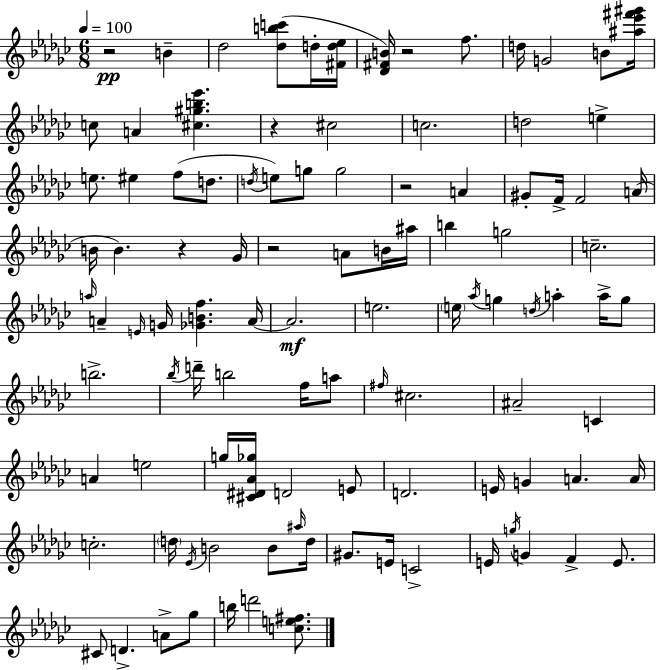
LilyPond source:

{
  \clef treble
  \numericTimeSignature
  \time 6/8
  \key ees \minor
  \tempo 4 = 100
  r2\pp b'4-- | des''2 <des'' b'' c'''>8( d''16-. <fis' d'' ees''>16 | <des' fis' b'>16) r2 f''8. | d''16 g'2 b'8 <ais'' ees''' fis''' gis'''>16 | \break c''8 a'4 <cis'' gis'' b'' ees'''>4. | r4 cis''2 | c''2. | d''2 e''4-> | \break e''8. eis''4 f''8( d''8. | \acciaccatura { d''16 } e''8) g''8 g''2 | r2 a'4 | gis'8-. f'16-> f'2 a'16( | \break b'16 b'4.) r4 ges'16 | r2 a'8 b'16 ais''16 | b''4 g''2 | c''2.-- | \break \grace { a''16 } a'4-- \grace { e'16 } g'16 <ges' b' f''>4. a'16~ | a'2.\mf | e''2. | \parenthesize e''16 \acciaccatura { aes''16 } g''4 \acciaccatura { d''16 } a''4-. a''16-> g''8 | \break b''2.-> | \acciaccatura { bes''16 } d'''16-- b''2 f''16 a''8 | \grace { fis''16 } cis''2. | ais'2-- c'4 | \break a'4 e''2 | g''16 <cis' dis' aes' ges''>16 d'2 e'8 | d'2. | e'16 g'4 a'4. a'16 | \break c''2.-. | \parenthesize d''16 \acciaccatura { ees'16 } b'2 b'8 \grace { ais''16 } d''16 | gis'8. e'16 c'2-> | e'16 \acciaccatura { g''16 } g'4 f'4-> e'8. | \break cis'8 d'4.-> a'8-> ges''8 | b''16 d'''2 <c'' e'' fis''>8. | \bar "|."
}